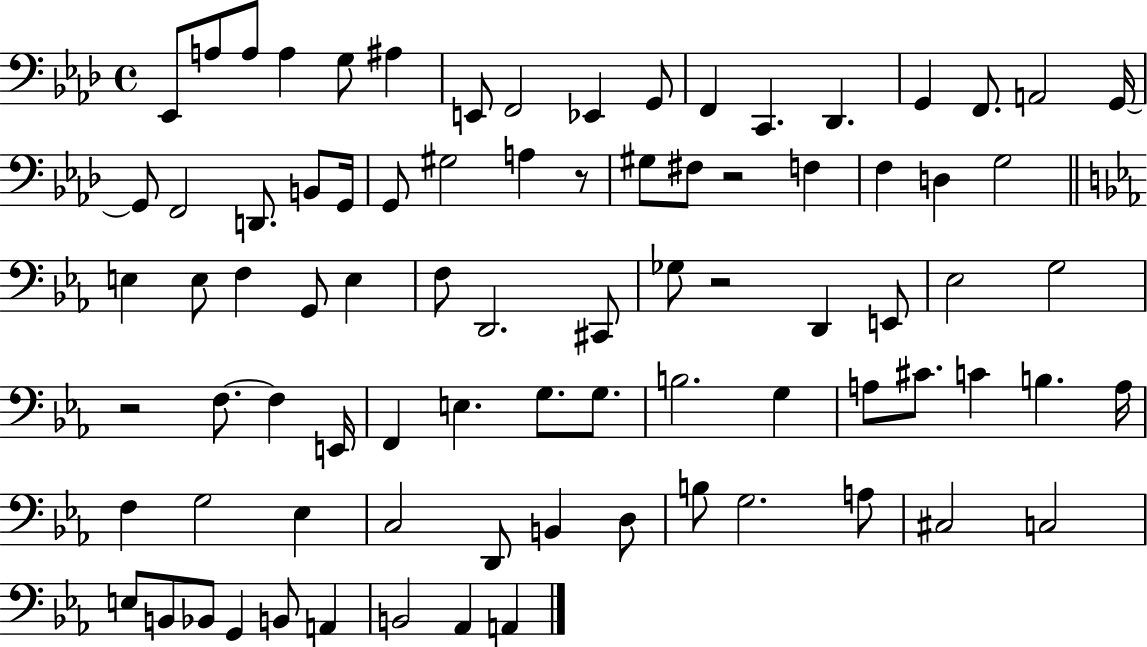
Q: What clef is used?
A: bass